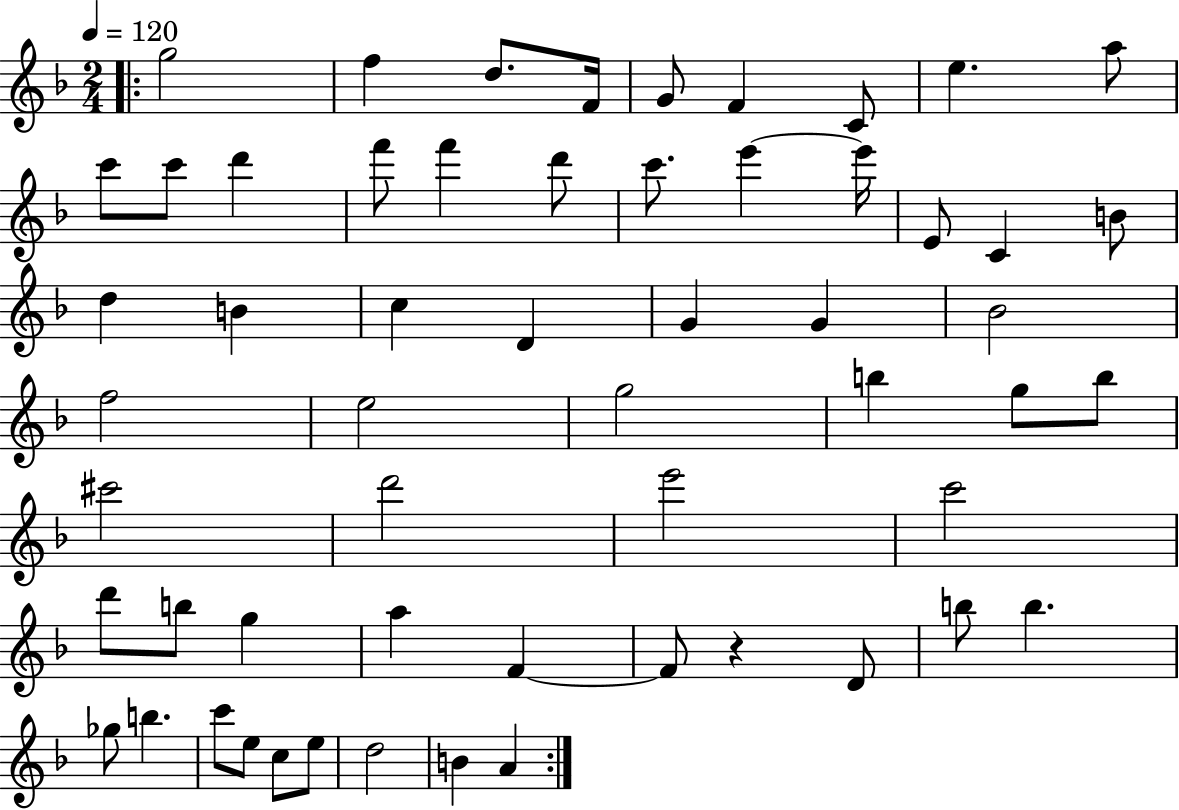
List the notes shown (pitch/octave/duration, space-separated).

G5/h F5/q D5/e. F4/s G4/e F4/q C4/e E5/q. A5/e C6/e C6/e D6/q F6/e F6/q D6/e C6/e. E6/q E6/s E4/e C4/q B4/e D5/q B4/q C5/q D4/q G4/q G4/q Bb4/h F5/h E5/h G5/h B5/q G5/e B5/e C#6/h D6/h E6/h C6/h D6/e B5/e G5/q A5/q F4/q F4/e R/q D4/e B5/e B5/q. Gb5/e B5/q. C6/e E5/e C5/e E5/e D5/h B4/q A4/q